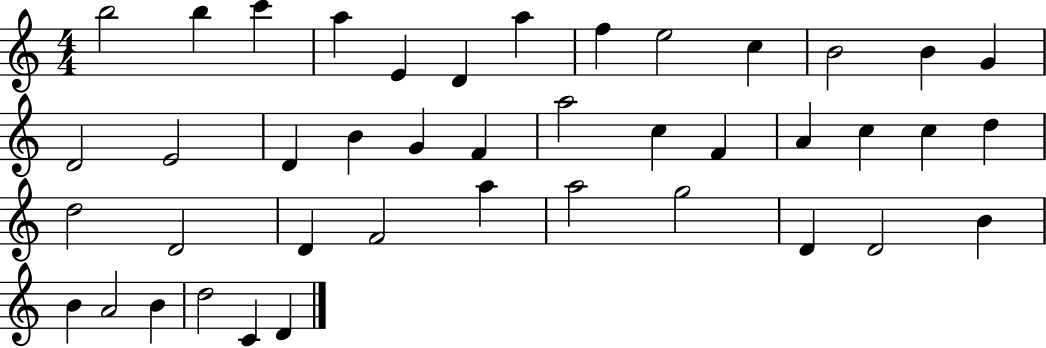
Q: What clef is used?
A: treble